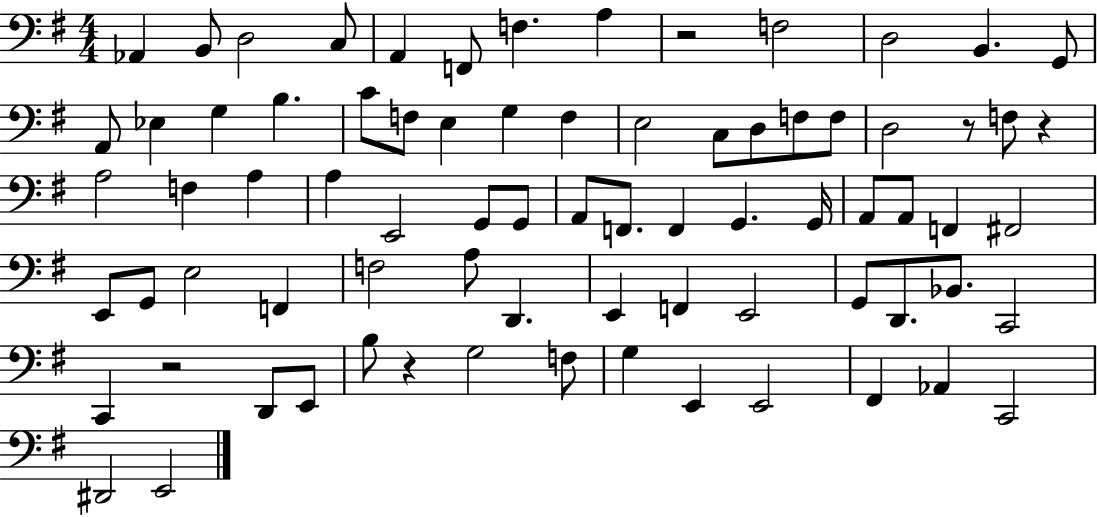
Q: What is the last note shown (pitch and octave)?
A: E2